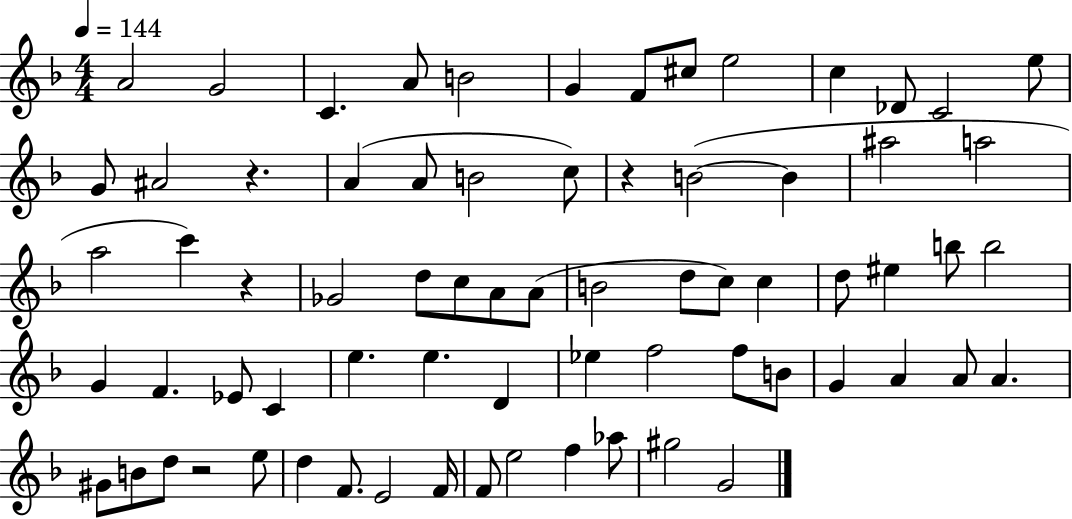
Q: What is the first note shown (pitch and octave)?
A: A4